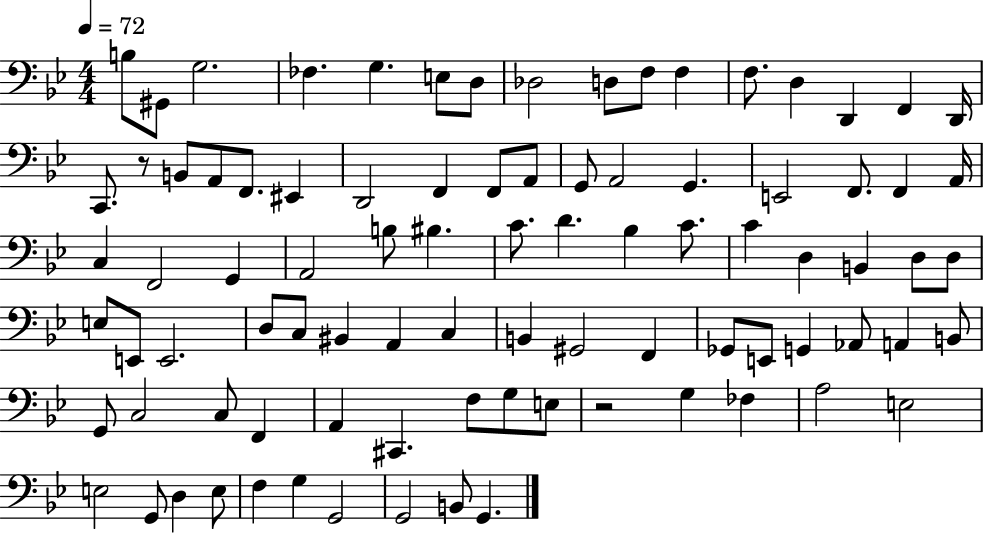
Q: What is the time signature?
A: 4/4